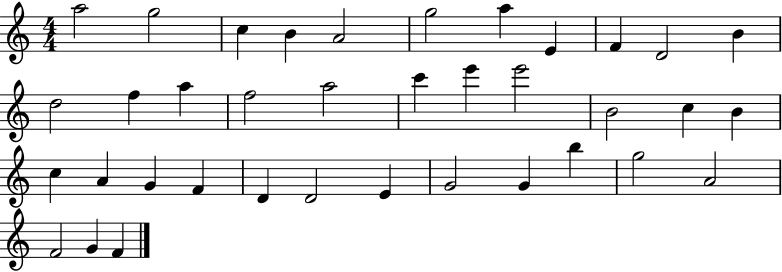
A5/h G5/h C5/q B4/q A4/h G5/h A5/q E4/q F4/q D4/h B4/q D5/h F5/q A5/q F5/h A5/h C6/q E6/q E6/h B4/h C5/q B4/q C5/q A4/q G4/q F4/q D4/q D4/h E4/q G4/h G4/q B5/q G5/h A4/h F4/h G4/q F4/q